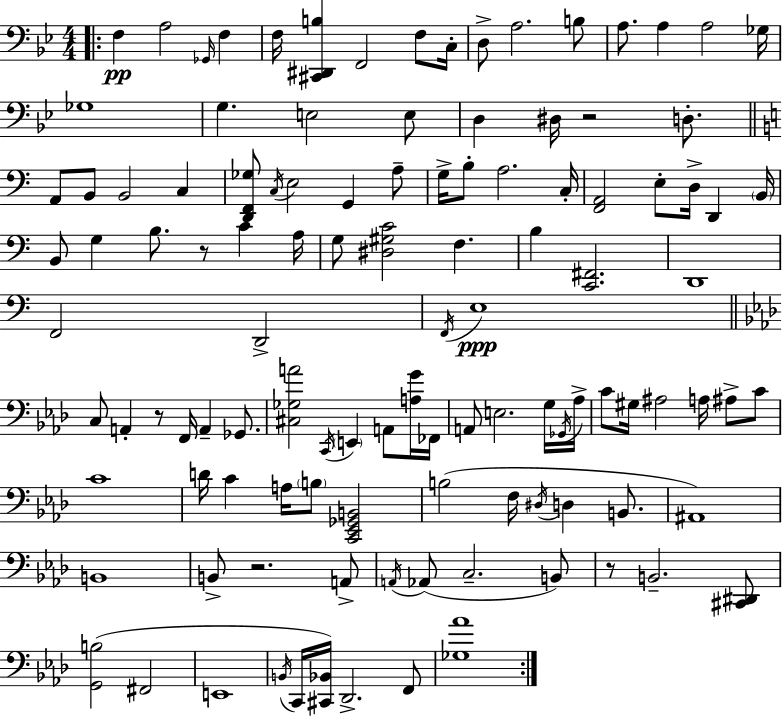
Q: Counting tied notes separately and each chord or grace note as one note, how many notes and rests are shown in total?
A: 113